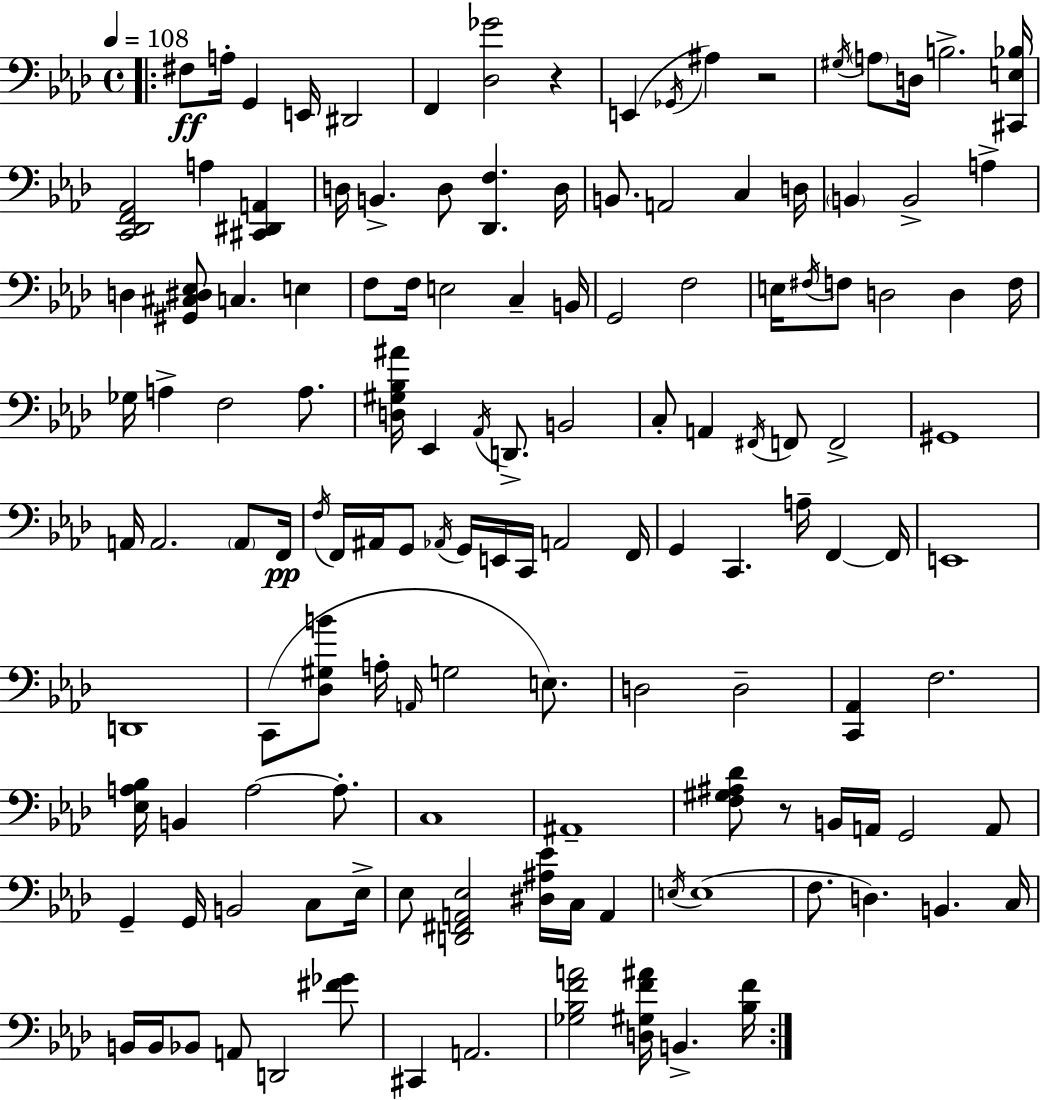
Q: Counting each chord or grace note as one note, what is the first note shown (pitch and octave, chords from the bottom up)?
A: F#3